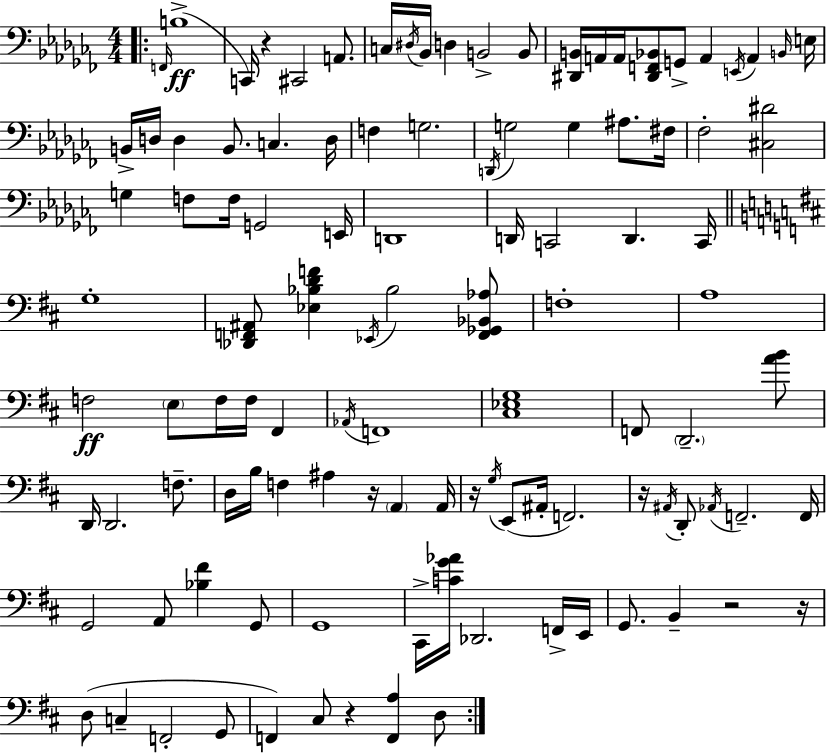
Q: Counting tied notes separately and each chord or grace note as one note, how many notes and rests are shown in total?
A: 110